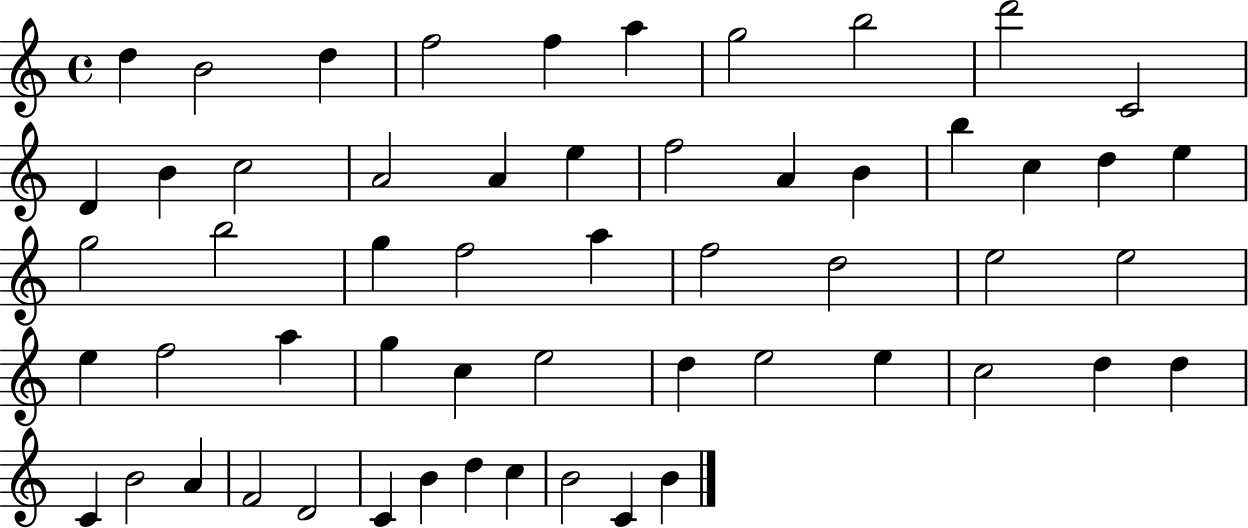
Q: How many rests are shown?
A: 0